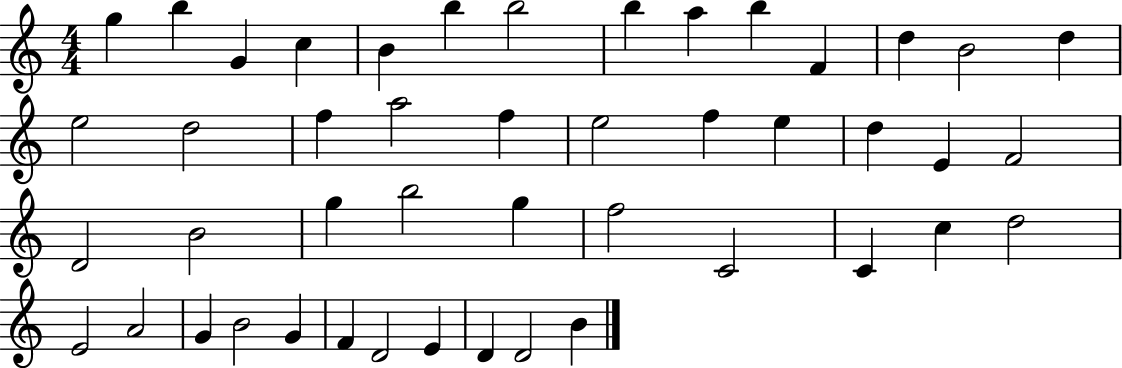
G5/q B5/q G4/q C5/q B4/q B5/q B5/h B5/q A5/q B5/q F4/q D5/q B4/h D5/q E5/h D5/h F5/q A5/h F5/q E5/h F5/q E5/q D5/q E4/q F4/h D4/h B4/h G5/q B5/h G5/q F5/h C4/h C4/q C5/q D5/h E4/h A4/h G4/q B4/h G4/q F4/q D4/h E4/q D4/q D4/h B4/q